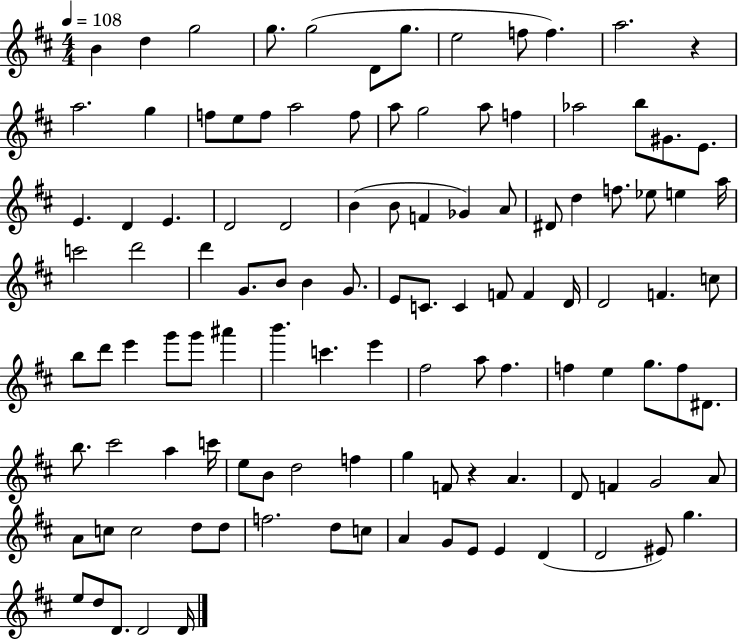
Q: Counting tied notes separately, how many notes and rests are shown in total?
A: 113